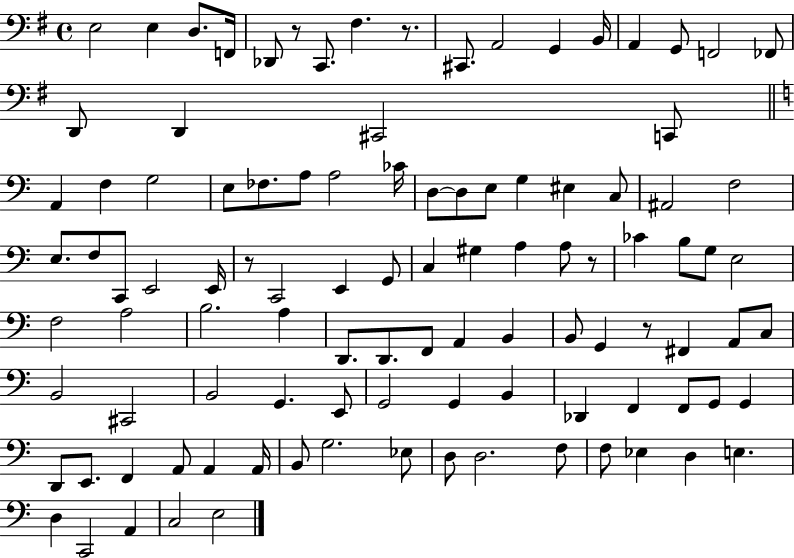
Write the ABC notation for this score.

X:1
T:
M:C
L:1/8
K:G clef=bass
E,4 E,2 D,3/2 =F,,/2 | _D,, z C,,3/2 F,3 z3/2 | ^C,,3/2 A,,4 G,,2 B,,/2 | A,,2 G,, =F,,4 _F,, |
D,, D,,2 ^C,,4 =C,, ||
K:Am clef=bass
A,,2 F,2 G,4 | E, _F,3/2 A, A,4 _C/2 | D,- D, E, G,2 ^E,2 C, | ^A,,4 F,4 |
E,3/2 F, C,, E,,4 E,,/2 | z C,,4 E,,2 G,, | C,2 ^G,2 A,2 A, z | _C2 B, G, E,4 |
F,4 A,4 | B,6 A,2 | D,,3/2 D,,3/2 F,, A,,2 B,,2 | B,, G,,2 z ^F,,2 A,, C, |
B,,4 ^C,,4 | B,,4 G,,3 E,, | G,,4 G,,2 B,,2 | _D,,2 F,,2 F,, G,, G,,2 |
D,, E,,3/2 F,,2 A,, A,,2 A,,/2 | B,, G,6 _E, | D, D,6 F, | F, _E,2 D,2 =E,3 |
D,2 C,,4 A,,2 | C,4 E,4 |]